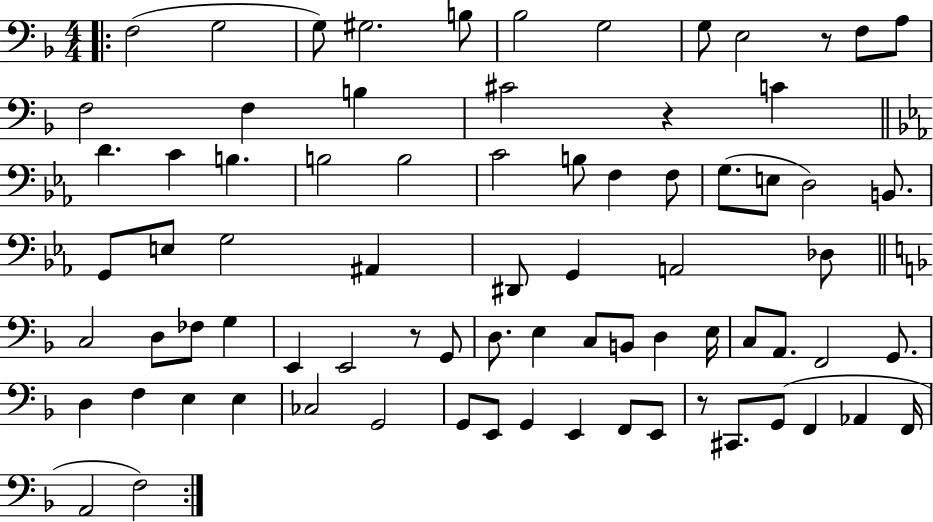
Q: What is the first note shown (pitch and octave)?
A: F3